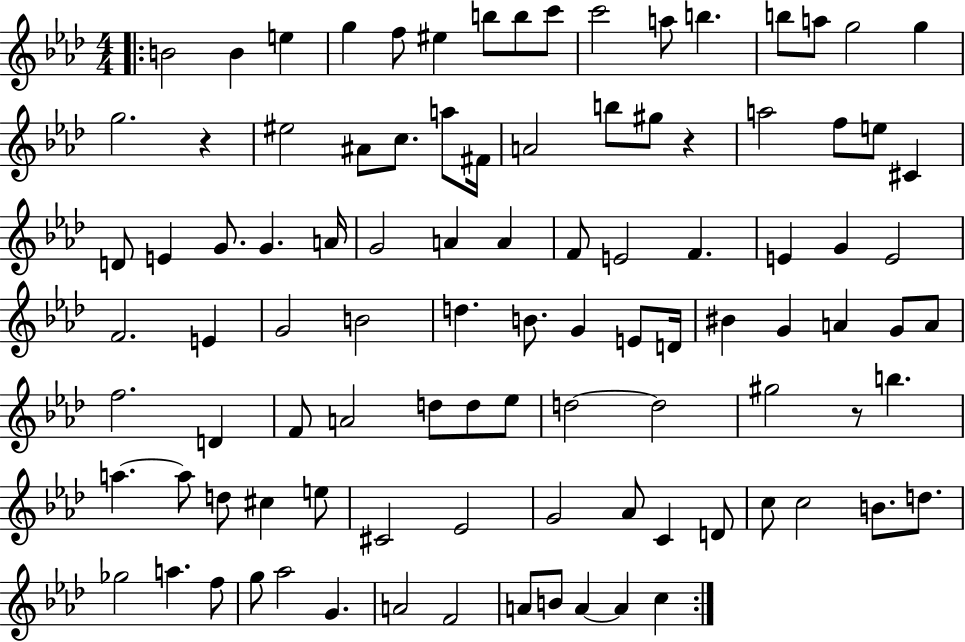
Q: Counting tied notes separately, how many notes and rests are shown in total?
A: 99